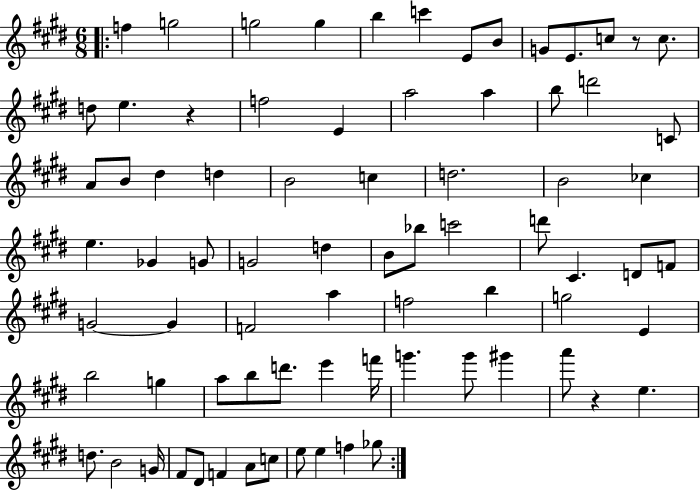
{
  \clef treble
  \numericTimeSignature
  \time 6/8
  \key e \major
  \repeat volta 2 { \bar ".|:" f''4 g''2 | g''2 g''4 | b''4 c'''4 e'8 b'8 | g'8 e'8. c''8 r8 c''8. | \break d''8 e''4. r4 | f''2 e'4 | a''2 a''4 | b''8 d'''2 c'8 | \break a'8 b'8 dis''4 d''4 | b'2 c''4 | d''2. | b'2 ces''4 | \break e''4. ges'4 g'8 | g'2 d''4 | b'8 bes''8 c'''2 | d'''8 cis'4. d'8 f'8 | \break g'2~ g'4 | f'2 a''4 | f''2 b''4 | g''2 e'4 | \break b''2 g''4 | a''8 b''8 d'''8. e'''4 f'''16 | g'''4. g'''8 gis'''4 | a'''8 r4 e''4. | \break d''8. b'2 g'16 | fis'8 dis'8 f'4 a'8 c''8 | e''8 e''4 f''4 ges''8 | }
}